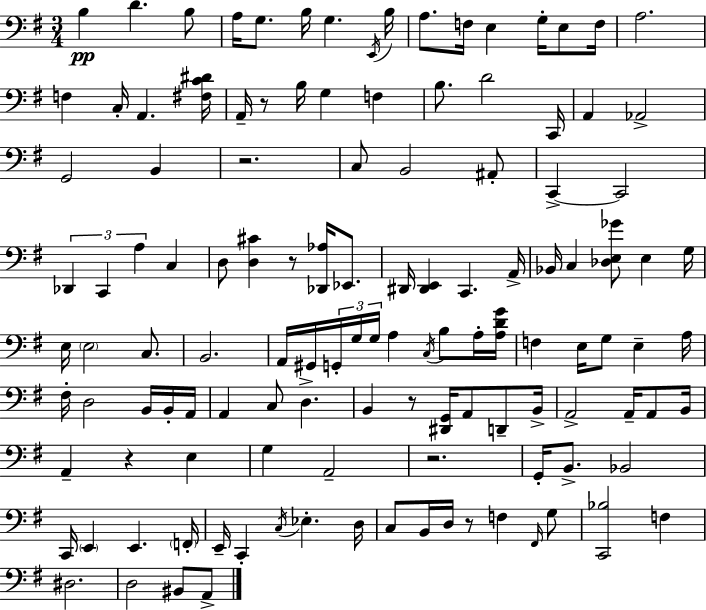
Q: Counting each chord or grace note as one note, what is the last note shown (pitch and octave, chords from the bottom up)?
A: A2